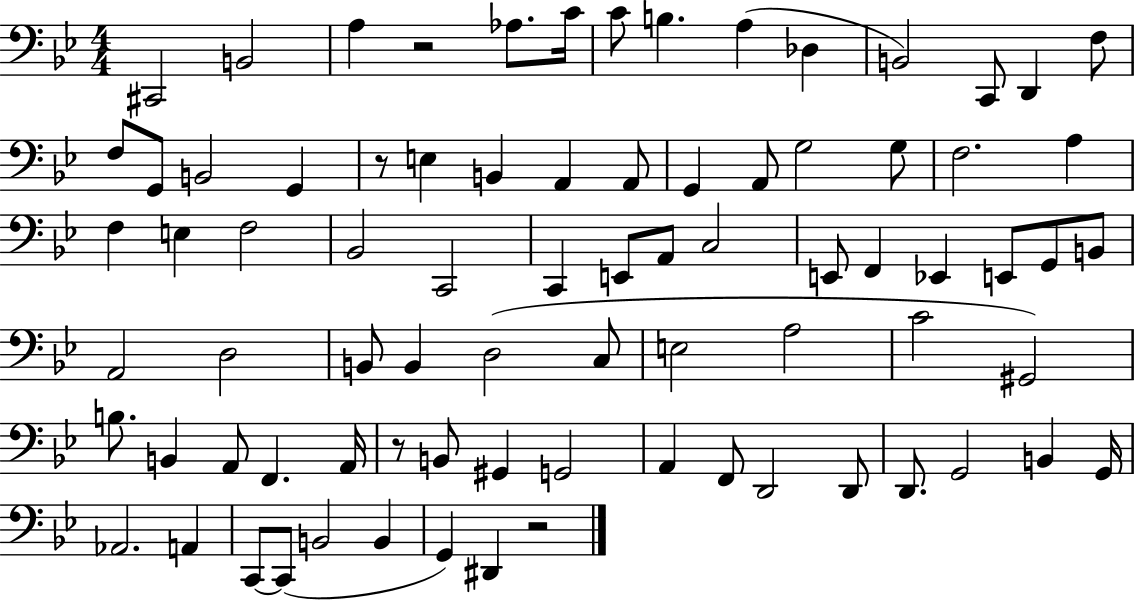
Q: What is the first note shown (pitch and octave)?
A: C#2